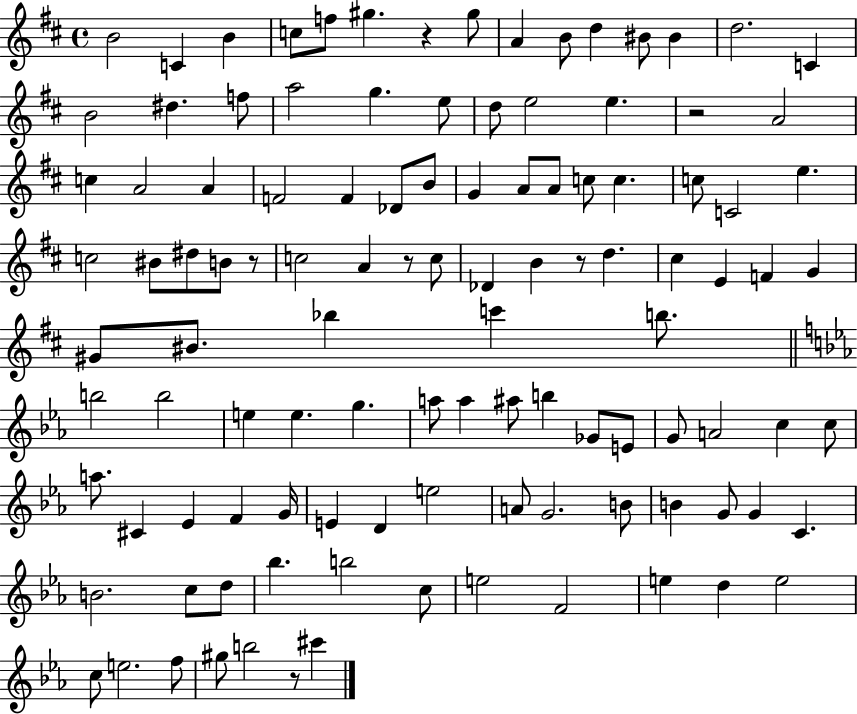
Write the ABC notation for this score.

X:1
T:
M:C
L:1/8
K:D
B4 =C2 B2 | =c =f ^g3 z2 ^g | A2 B d2 ^B ^B2 | d6 =C2 |
B4 ^d3 =f | a4 g3 e | d e4 e3 | z4 A4 |
=c2 A4 A2 | =F4 =F2 _D B | G2 A A =c =c3 | =c =C4 e3 |
=c4 ^B ^d =B z | =c4 A2 z =c | _D2 B2 z =d3 | c2 E2 =F2 G2 |
^G ^B3/2 _b2 =c'2 =b3/2 ||
K:Cm
=b4 =b4 | =e2 =e3 g3 | =a =a2 ^a =b2 _G =E | G =A4 c2 c |
=a3/2 ^C2 E2 F2 G/2 | =E2 D2 =e4 | =A G6 =B | =B2 G G2 C3 |
=B6 c d | b3 =b4 c | =e4 F4 | =e2 d2 =e4 |
c =e6 f | ^g =b4 z ^c'2 |]